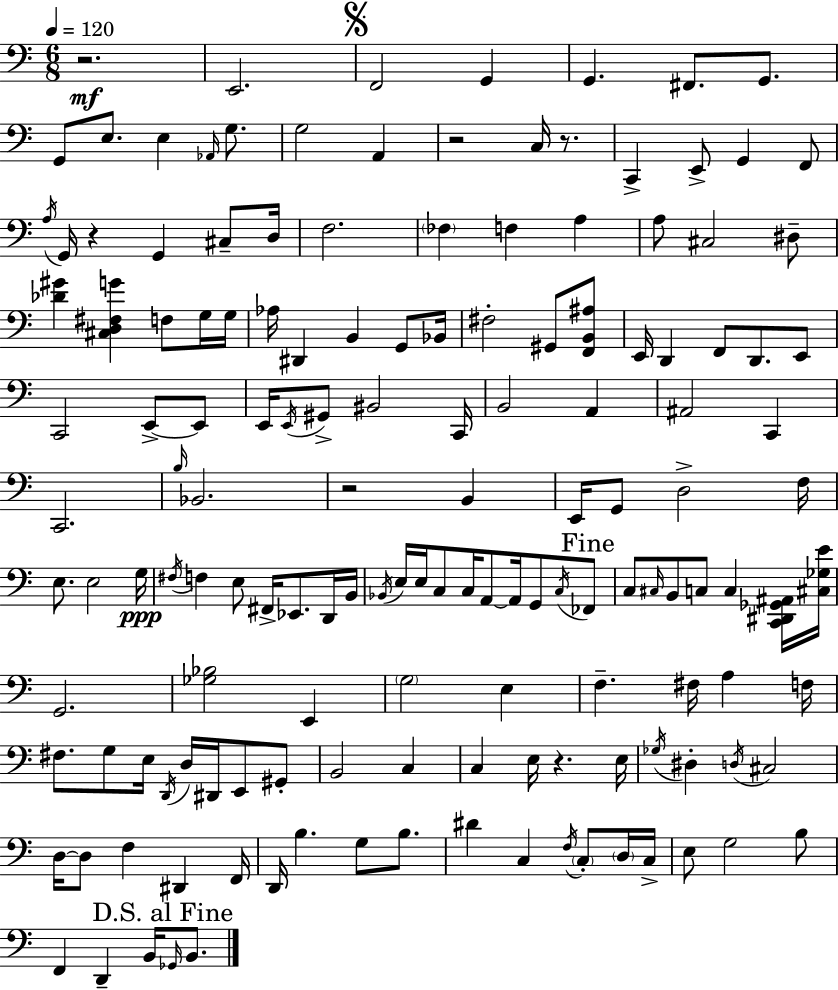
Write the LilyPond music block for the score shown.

{
  \clef bass
  \numericTimeSignature
  \time 6/8
  \key c \major
  \tempo 4 = 120
  r2.\mf | e,2. | \mark \markup { \musicglyph "scripts.segno" } f,2 g,4 | g,4. fis,8. g,8. | \break g,8 e8. e4 \grace { aes,16 } g8. | g2 a,4 | r2 c16 r8. | c,4-> e,8-> g,4 f,8 | \break \acciaccatura { a16 } g,16 r4 g,4 cis8-- d16 | f2. | \parenthesize fes4 f4 a4 | a8 cis2 dis8-- | \break <des' gis'>4 <cis d fis g'>4 f8 g16 g16 | aes16 dis,4 b,4 g,8 bes,16 | fis2-. gis,8 <f, b, ais>8 | e,16 d,4 f,8 d,8. e,8 | \break c,2 e,8->~ e,8 | e,16 \acciaccatura { e,16 } gis,8-> bis,2 c,16 | b,2 a,4 | ais,2 c,4 | \break c,2. | \grace { b16 } bes,2. | r2 b,4 | e,16 g,8 d2-> f16 | \break e8. e2 g16\ppp | \acciaccatura { fis16 } f4 e8 fis,16-> ees,8. d,16 b,16 | \acciaccatura { bes,16 } e16 e16 c8 c16 a,8~ a,16 g,8 \acciaccatura { c16 } fes,8 | \once \override Score.RehearsalMark.break-visibility = #begin-of-line-invisible \once \override Score.RehearsalMark.self-alignment-X = #RIGHT \mark "Fine" c8 \grace { cis16 } b,8 c8 c4 <c, dis, ges, ais,>16 <cis ges e'>16 | \break g,2. | <ges bes>2 e,4 | \parenthesize g2 e4 | f4.-- fis16 a4 f16 | \break fis8. g8 e16 \acciaccatura { d,16 } d16 dis,16 e,8 gis,8-. | b,2 c4 | c4 e16 r4. e16 | \acciaccatura { ges16 } dis4-. \acciaccatura { d16 } cis2 | \break d16~ d8 f4 dis,4 f,16 | d,16 b4. g8 b8. | dis'4 c4 \acciaccatura { f16 } \parenthesize c8-. \parenthesize d16 c16-> | e8 g2 b8 | \break f,4 d,4-- b,16 \grace { ges,16 } b,8. | \once \override Score.RehearsalMark.break-visibility = #begin-of-line-invisible \once \override Score.RehearsalMark.self-alignment-X = #RIGHT \mark "D.S. al Fine" \bar "|."
}